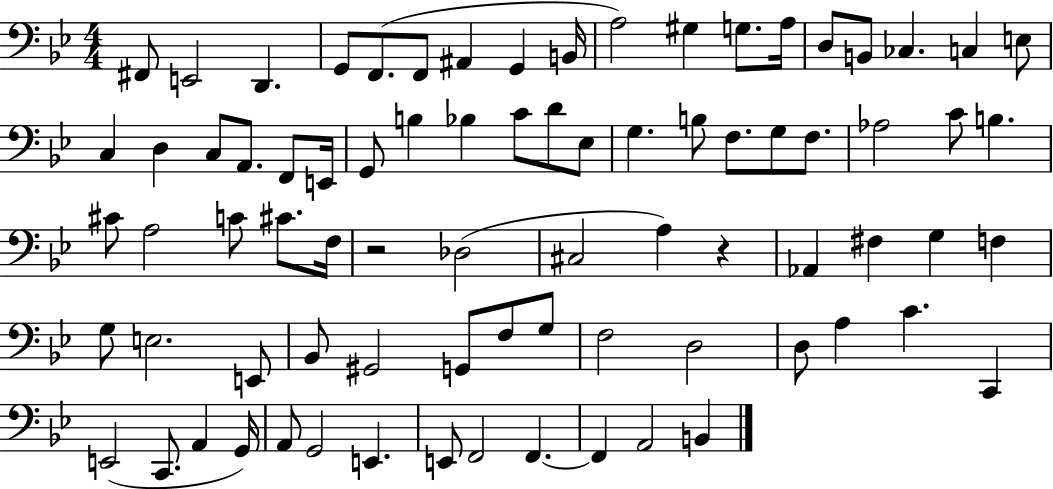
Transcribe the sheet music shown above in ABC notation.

X:1
T:
M:4/4
L:1/8
K:Bb clef=bass
^F,, =E,,4 D,,3 | G,, (F,,3/2 F,, ^A,,2 G,,2 =B,,/2 | A,4) ^G,2 =G,3/2 A,/2 | D, =B,, _C,3 =C,2 =E, |
C,2 D,2 C, A,,3/2 F,, =E,,/2 | G,, =B,2 _B,2 C D E, | G,3 =B, F,3/2 G, F,3/2 | _A,4 C =B,3 |
^C A,4 =C ^C3/2 F,/2 | z4 (_D,4 | ^C,4 A,2) z2 | _A,,2 ^F,2 G,2 =F,2 |
G, =E,6 =E,, | B,, ^G,,4 =G,, F, =G, | F,4 D,4 | D, A,2 C3 C,,2 |
(=E,,4 C,,3/2 A,,2 G,,/2) | A,, G,,4 =E,,3 | =E,, F,,4 F,,3- | F,,2 A,,4 =B,,2 |]